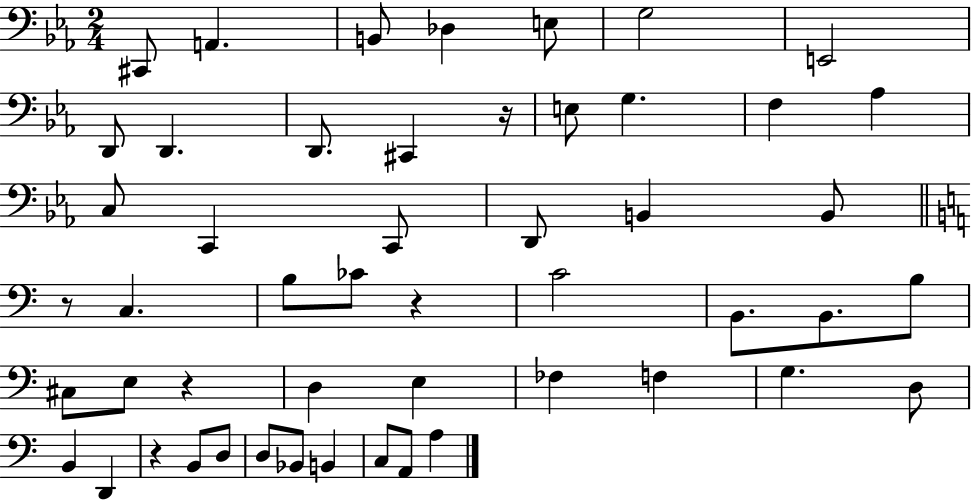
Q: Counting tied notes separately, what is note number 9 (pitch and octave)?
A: D2